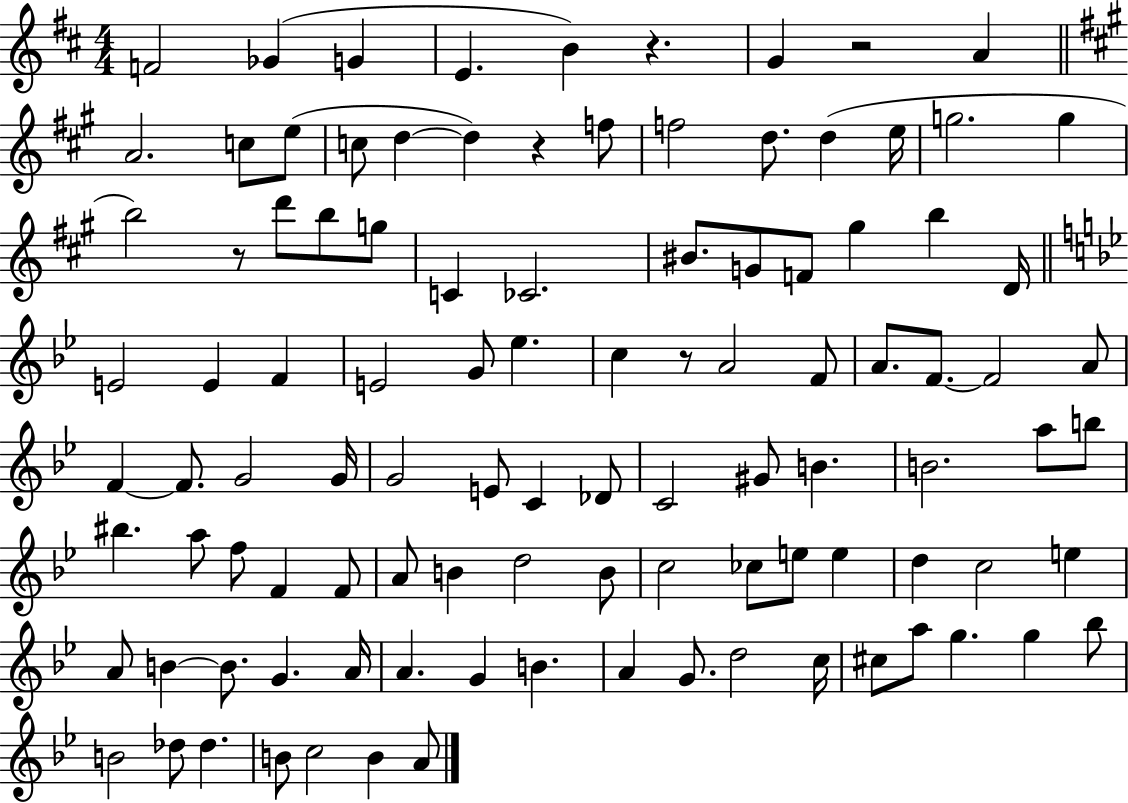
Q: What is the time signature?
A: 4/4